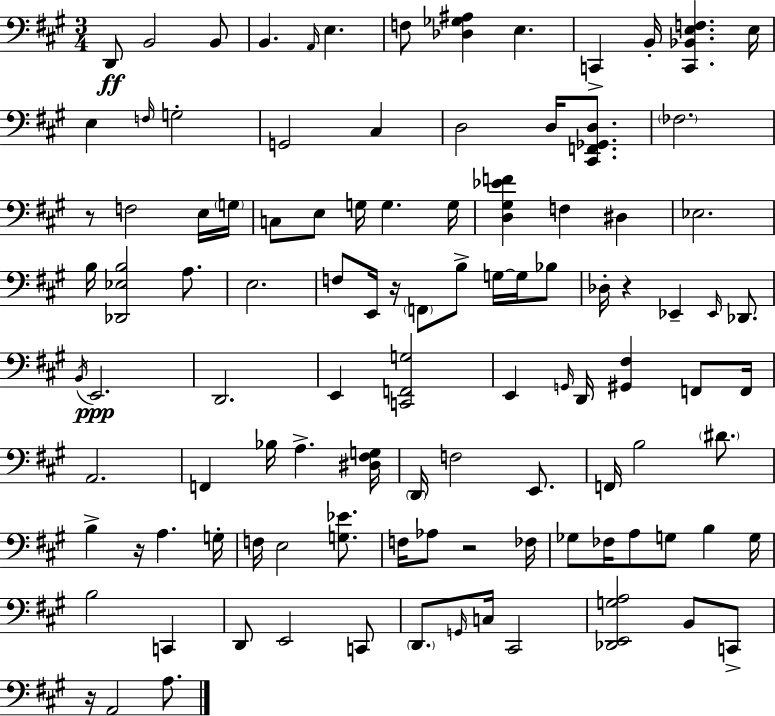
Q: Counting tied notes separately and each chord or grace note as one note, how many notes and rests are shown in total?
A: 106